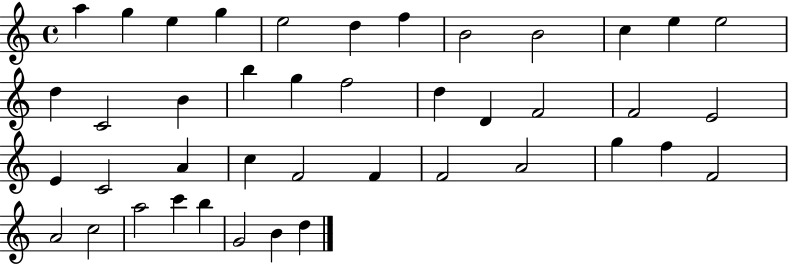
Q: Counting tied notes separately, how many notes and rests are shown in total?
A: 42